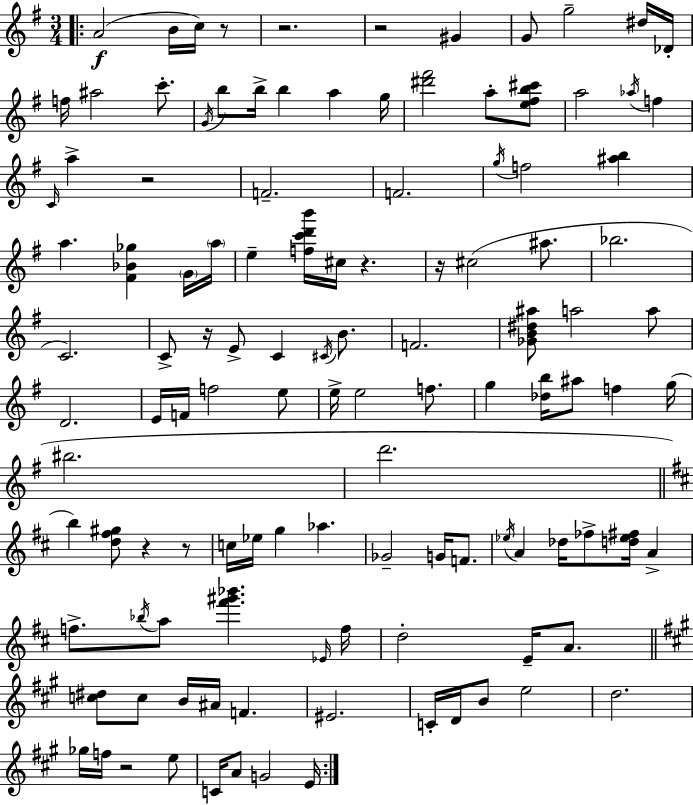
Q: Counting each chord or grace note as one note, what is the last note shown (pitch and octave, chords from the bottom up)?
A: E4